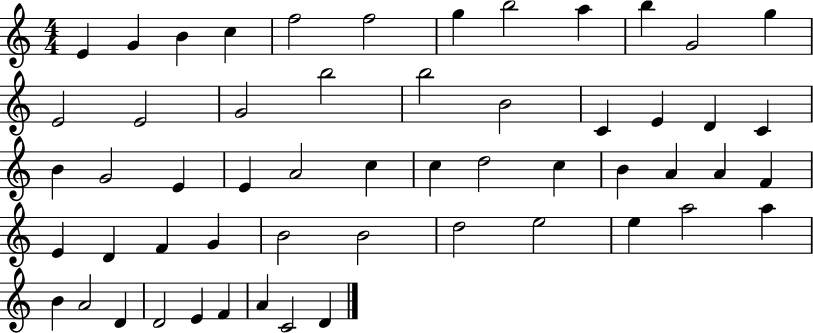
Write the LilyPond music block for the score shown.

{
  \clef treble
  \numericTimeSignature
  \time 4/4
  \key c \major
  e'4 g'4 b'4 c''4 | f''2 f''2 | g''4 b''2 a''4 | b''4 g'2 g''4 | \break e'2 e'2 | g'2 b''2 | b''2 b'2 | c'4 e'4 d'4 c'4 | \break b'4 g'2 e'4 | e'4 a'2 c''4 | c''4 d''2 c''4 | b'4 a'4 a'4 f'4 | \break e'4 d'4 f'4 g'4 | b'2 b'2 | d''2 e''2 | e''4 a''2 a''4 | \break b'4 a'2 d'4 | d'2 e'4 f'4 | a'4 c'2 d'4 | \bar "|."
}